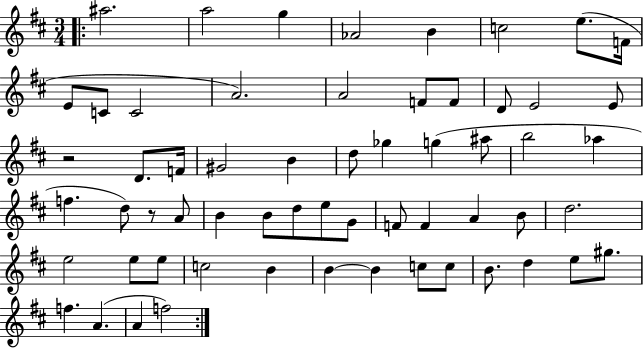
X:1
T:
M:3/4
L:1/8
K:D
|: ^a6 | a4 g2 | _A4 B2 | =c4 (e3/2 =F/2 |
E =C =C4 | A6) | A4 =F =F | D E4 E |
z4 D3/2 =F/2 | ^G4 B2 | d _g2 (=g2 ^a | b4 _a2 |
=f3 d) z A | B2 B d e G | =F =F2 A2 B | d6 |
e4 e e | =c4 B2 | B2- B2 =c =c | B3/2 d2 e ^g3/2 |
=f3 (A3 | A2 =f4) :|